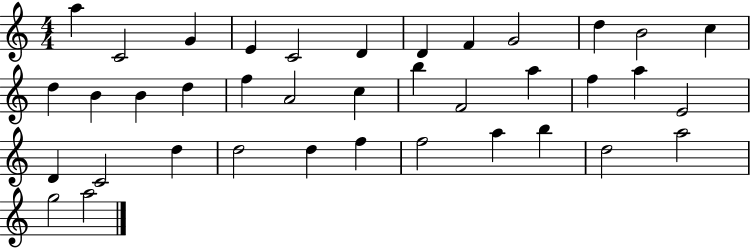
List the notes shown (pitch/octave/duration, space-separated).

A5/q C4/h G4/q E4/q C4/h D4/q D4/q F4/q G4/h D5/q B4/h C5/q D5/q B4/q B4/q D5/q F5/q A4/h C5/q B5/q F4/h A5/q F5/q A5/q E4/h D4/q C4/h D5/q D5/h D5/q F5/q F5/h A5/q B5/q D5/h A5/h G5/h A5/h